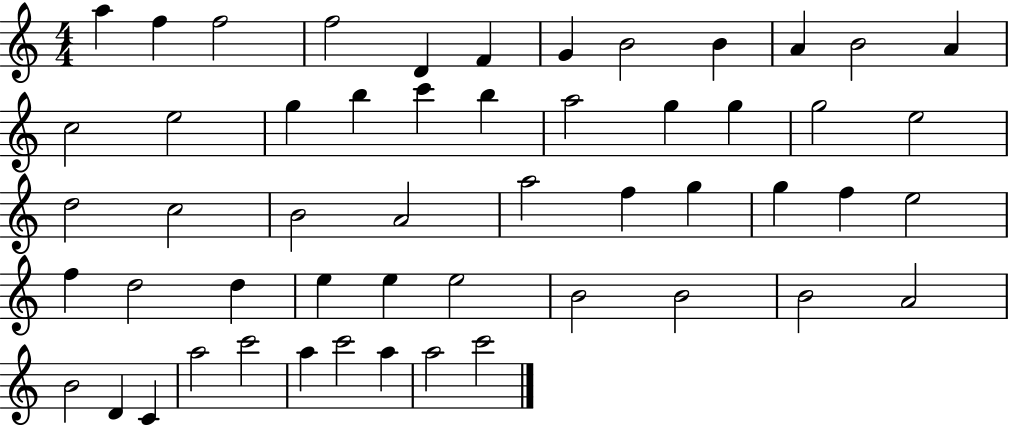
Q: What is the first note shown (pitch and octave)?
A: A5